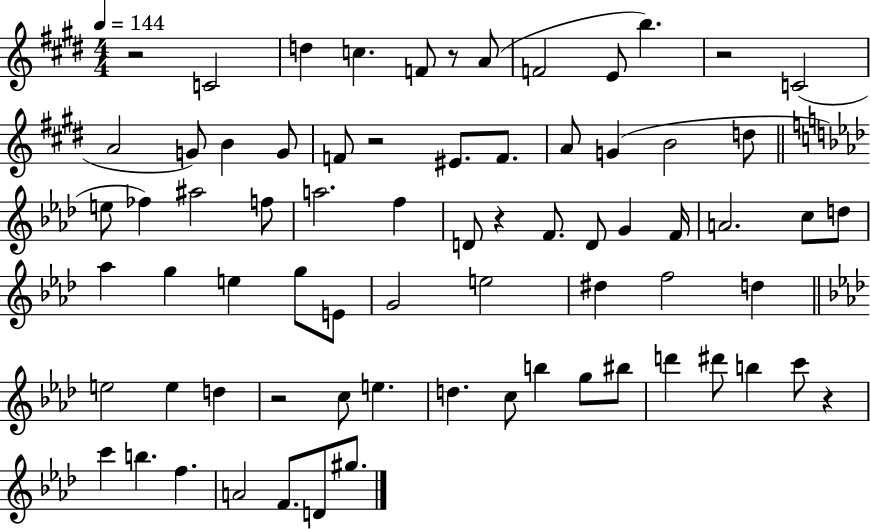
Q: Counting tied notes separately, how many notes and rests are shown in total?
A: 72